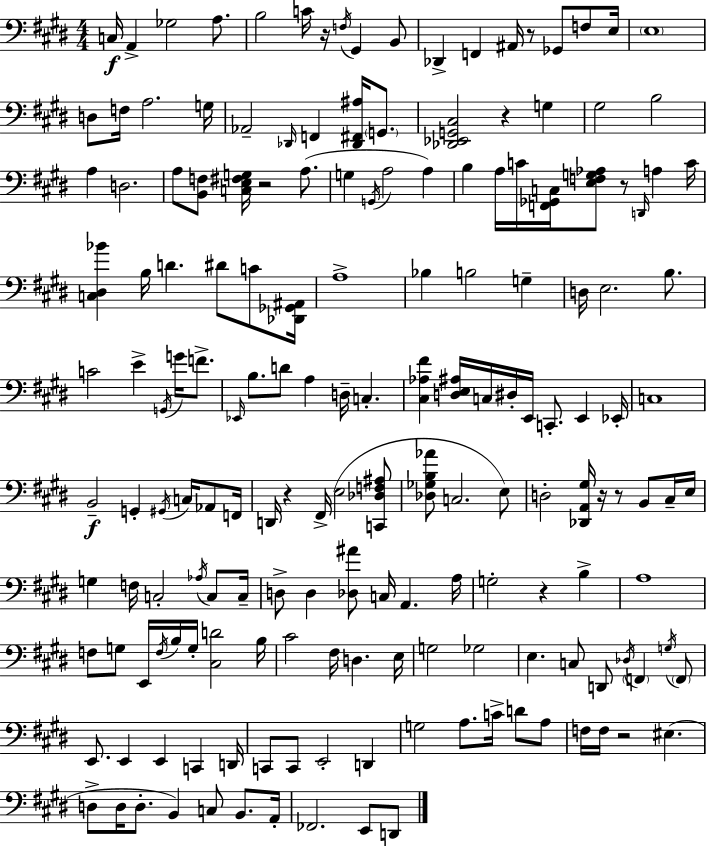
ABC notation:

X:1
T:
M:4/4
L:1/8
K:E clef=bass
!f!=C,/2 !accent!A,,2 _G,4 A,3/2 | B,4 =C/2 z/2 {/=F,/2} G,,2 B,, | !accent!_D,,2 =F,,2 ^A,,/2 z _G,, =F, E,/2 | E,8 |
=D, =F,/2 A,6 =G,/2 | !tenuto!_A,,4 {_D,,/2} =F,,2 [_D,,^F,,^A,]/2 =G,,3/2 | [_D,,_E,,=G,,C,]4 z2 =G,2 | G,4 B,4 |
A,2 =D,6 | A, [B,,=F,] [=C,E,^F,=G,]/2 z4 (A,3/2 | =G,2 {/=G,,/2} A,4 A,2) | B,2 A,/2 =C/2 [=F,,_G,,=C,]/2 [E,=F,=G,_A,] z {=D,,/2} =A,2 =C/2 |
[=C,D,_B]2 =B,/2 =D3 ^D =C [_D,,_G,,^A,,]/2 | !accent!A,8 | _B,2 =B,4 !tenuto!=G,2 | =D,/2 E,6 B,3/2 |
=C4 !accent!E2 {/=G,,/2} =G/2 !accent!=F3/2 | {_E,,/2} B,3/2 =D A,2 !tenuto!=D,/2 .=C,3 | [C,_A,F]2 [=D,E,^A,]/2 =C,/2 .^D,/2 E,,/2 .=C,,3/2 E,,2 ._E,,/2 | =C,8 |
!f!!tenuto!B,,4 .=G,,2 {/^G,,/2} =C,/2 _A,, =F,,/2 | =D,,/2 z2 (!accent!F,,/2 E,4 [=C,,_D,=F,^A,] | [_D,_G,B,_A] =C,6 E,) | .=D,4 [_D,,A,,G,]/2 z/2 z B,, !tenuto!C,/2 E,/2 |
=G,2 =F,/2 .=C,4 {/_A,/2} =C, !tenuto!=C,/2 | !accent!=D, =D,2 [_D,^A] =C,/2 =A,,3 =A,/2 | .=G,4 z2 !accent!B,2 | A,8 |
=F, =G, E,,/2 {/=F,/2} B,/2 .=G,/2 [C,=D]4 B,/2 | C4 F,/2 =D,3 E,/2 | =G,4 _G,4 | E,3 =C, =D,, {/_D,/2} =F,,2 {/=G,/2} =F,, |
E,,3/2 E,,2 E,,2 =C,,2 =D,,/2 | =C,, =C,, .E,,4 =D,,2 | =G,4 A,3/2 !accent!=C/2 =D A, | =F,/2 =F,/2 z4 (^E,3 |
!accent!=D, =D,/2 .=D,3/2 B,,2) =C, B,,3/2 .A,,/2 | _F,,6 E,, =D,, |]